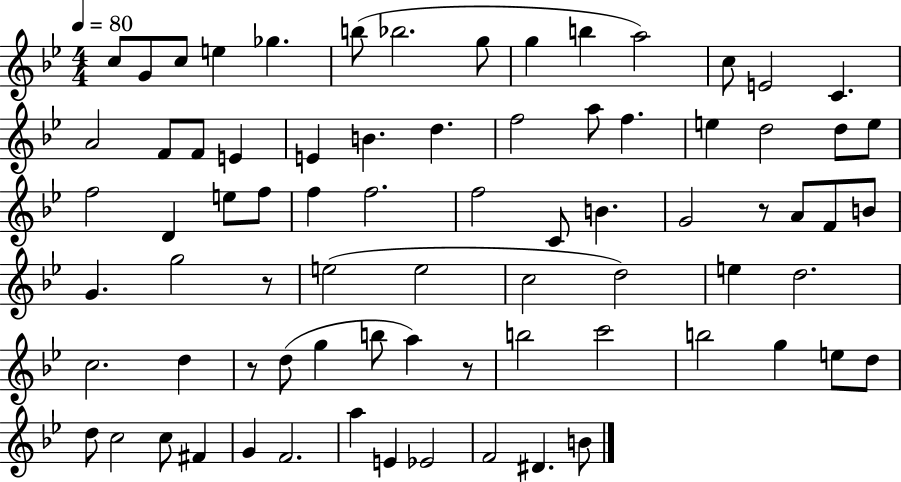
C5/e G4/e C5/e E5/q Gb5/q. B5/e Bb5/h. G5/e G5/q B5/q A5/h C5/e E4/h C4/q. A4/h F4/e F4/e E4/q E4/q B4/q. D5/q. F5/h A5/e F5/q. E5/q D5/h D5/e E5/e F5/h D4/q E5/e F5/e F5/q F5/h. F5/h C4/e B4/q. G4/h R/e A4/e F4/e B4/e G4/q. G5/h R/e E5/h E5/h C5/h D5/h E5/q D5/h. C5/h. D5/q R/e D5/e G5/q B5/e A5/q R/e B5/h C6/h B5/h G5/q E5/e D5/e D5/e C5/h C5/e F#4/q G4/q F4/h. A5/q E4/q Eb4/h F4/h D#4/q. B4/e